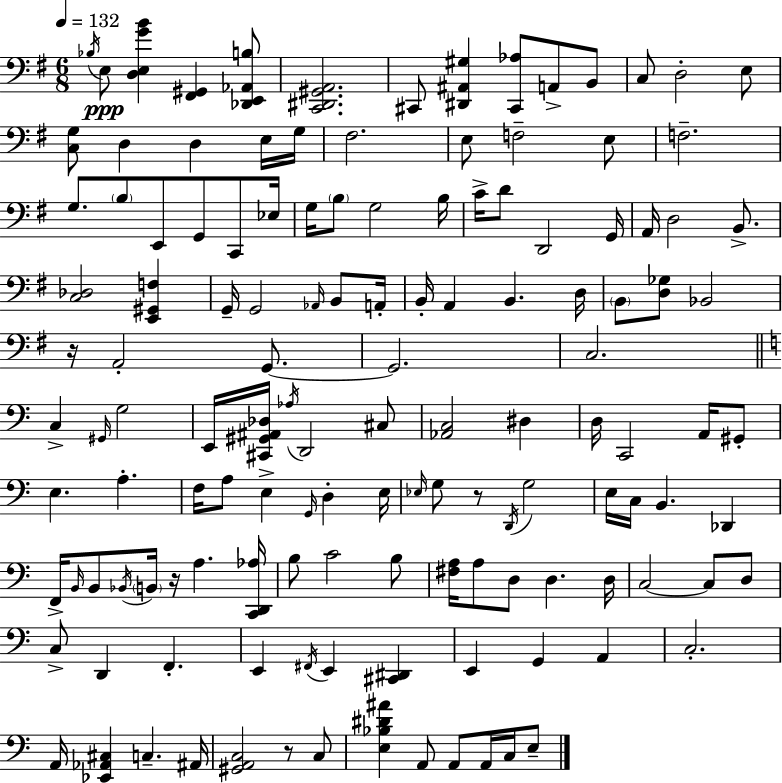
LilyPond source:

{
  \clef bass
  \numericTimeSignature
  \time 6/8
  \key e \minor
  \tempo 4 = 132
  \acciaccatura { bes16 }\ppp e8 <d e g' b'>4 <fis, gis,>4 <des, e, aes, b>8 | <c, dis, gis, a,>2. | cis,8 <dis, ais, gis>4 <cis, aes>8 a,8-> b,8 | c8 d2-. e8 | \break <c g>8 d4 d4 e16 g16 | fis2. | e8 f2-- e8 | f2.-- | \break g8. \parenthesize b8 e,8 g,8 c,8 ees16 | g16 \parenthesize b8 g2 b16 | c'16-> d'8 d,2 g,16 | a,16 d2 b,8.-> | \break <c des>2 <e, gis, f>4 | g,16-- g,2 \grace { aes,16 } b,8 a,16-. | b,16-. a,4 b,4. d16 | \parenthesize b,8 <d ges>8 bes,2 | \break r16 a,2-. g,8.~ | g,2. | c2. | \bar "||" \break \key c \major c4-> \grace { gis,16 } g2 | e,16 <cis, gis, ais, des>16 \acciaccatura { aes16 } d,2 cis8 | <aes, c>2 dis4 | d16 c,2 a,16 gis,8-. | \break e4. a4.-. | f16 a8 e4-> \grace { g,16 } d4-. e16 | \grace { ees16 } g8 r8 \acciaccatura { d,16 } g2 | e16 c16 b,4. des,4 | \break f,16-> \grace { b,16 } b,8 \acciaccatura { bes,16 } \parenthesize b,16 r16 a4. <c, d, aes>16 | b8 c'2 b8 | <fis a>16 a8 d8 d4. d16 | c2~ c8 d8 | \break c8-> d,4 f,4.-. | e,4 \acciaccatura { fis,16 } e,4 <cis, dis,>4 | e,4 g,4 a,4 | c2.-. | \break a,16 <ees, aes, cis>4 c4.-- ais,16 | <gis, a, c>2 r8 c8 | <e bes dis' ais'>4 a,8 a,8 a,16 c16 e8-- | \bar "|."
}